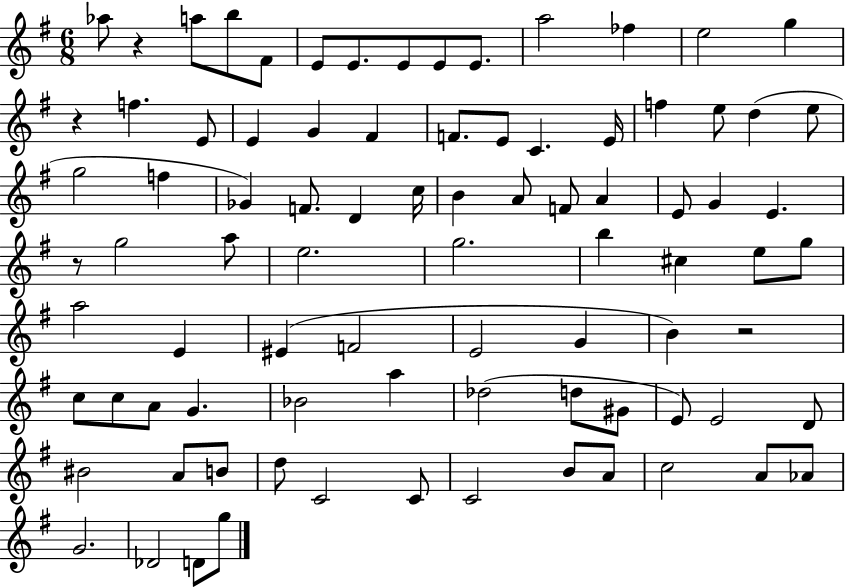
Ab5/e R/q A5/e B5/e F#4/e E4/e E4/e. E4/e E4/e E4/e. A5/h Fb5/q E5/h G5/q R/q F5/q. E4/e E4/q G4/q F#4/q F4/e. E4/e C4/q. E4/s F5/q E5/e D5/q E5/e G5/h F5/q Gb4/q F4/e. D4/q C5/s B4/q A4/e F4/e A4/q E4/e G4/q E4/q. R/e G5/h A5/e E5/h. G5/h. B5/q C#5/q E5/e G5/e A5/h E4/q E#4/q F4/h E4/h G4/q B4/q R/h C5/e C5/e A4/e G4/q. Bb4/h A5/q Db5/h D5/e G#4/e E4/e E4/h D4/e B#4/h A4/e B4/e D5/e C4/h C4/e C4/h B4/e A4/e C5/h A4/e Ab4/e G4/h. Db4/h D4/e G5/e